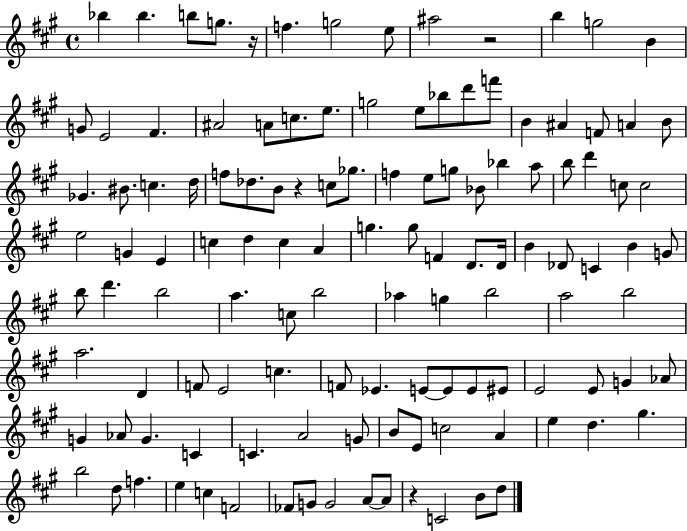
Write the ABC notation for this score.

X:1
T:
M:C
L:1/8
K:A
_b2 _b3 =b =g3/2 z/2 | =f3 =g4 e | ^a4 z4 | b2 =g4 B2 |
=G E4 F3 | ^A4 =A =c3/2 e3/2 | =g4 e _b d' =f' | B2 ^A2 =F =A2 B |
_G3 ^B3/2 =c3 d/2 | =f _d3/2 B z2 =c _g3/2 | =f2 e =g _B _b2 a | b d'2 =c =c4 |
e4 =G2 E2 | =c2 d2 =c2 A2 | =g3 =g =F2 D3/2 D/2 | B2 _D =C2 B2 =G |
b d'3 b4 | a3 =c b4 | _a2 =g2 b4 | a4 b4 |
a6 D2 | =F E4 =c3 | =F _E3 =E- =E =E ^E | E4 E =G2 _A |
=G2 _A =G3 =C2 | =C3 A4 =G | B E =c4 A2 | e2 d3 g3 |
b4 d =f3 | e2 =c2 =F4 | _F =G =G4 A- A | z2 =C4 B d |]